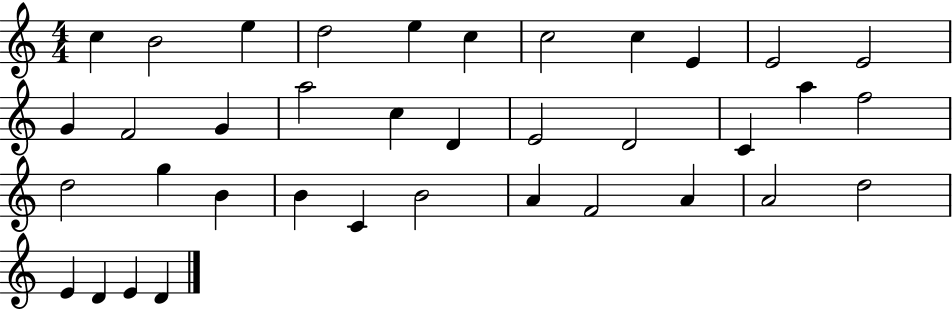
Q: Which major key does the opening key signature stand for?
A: C major